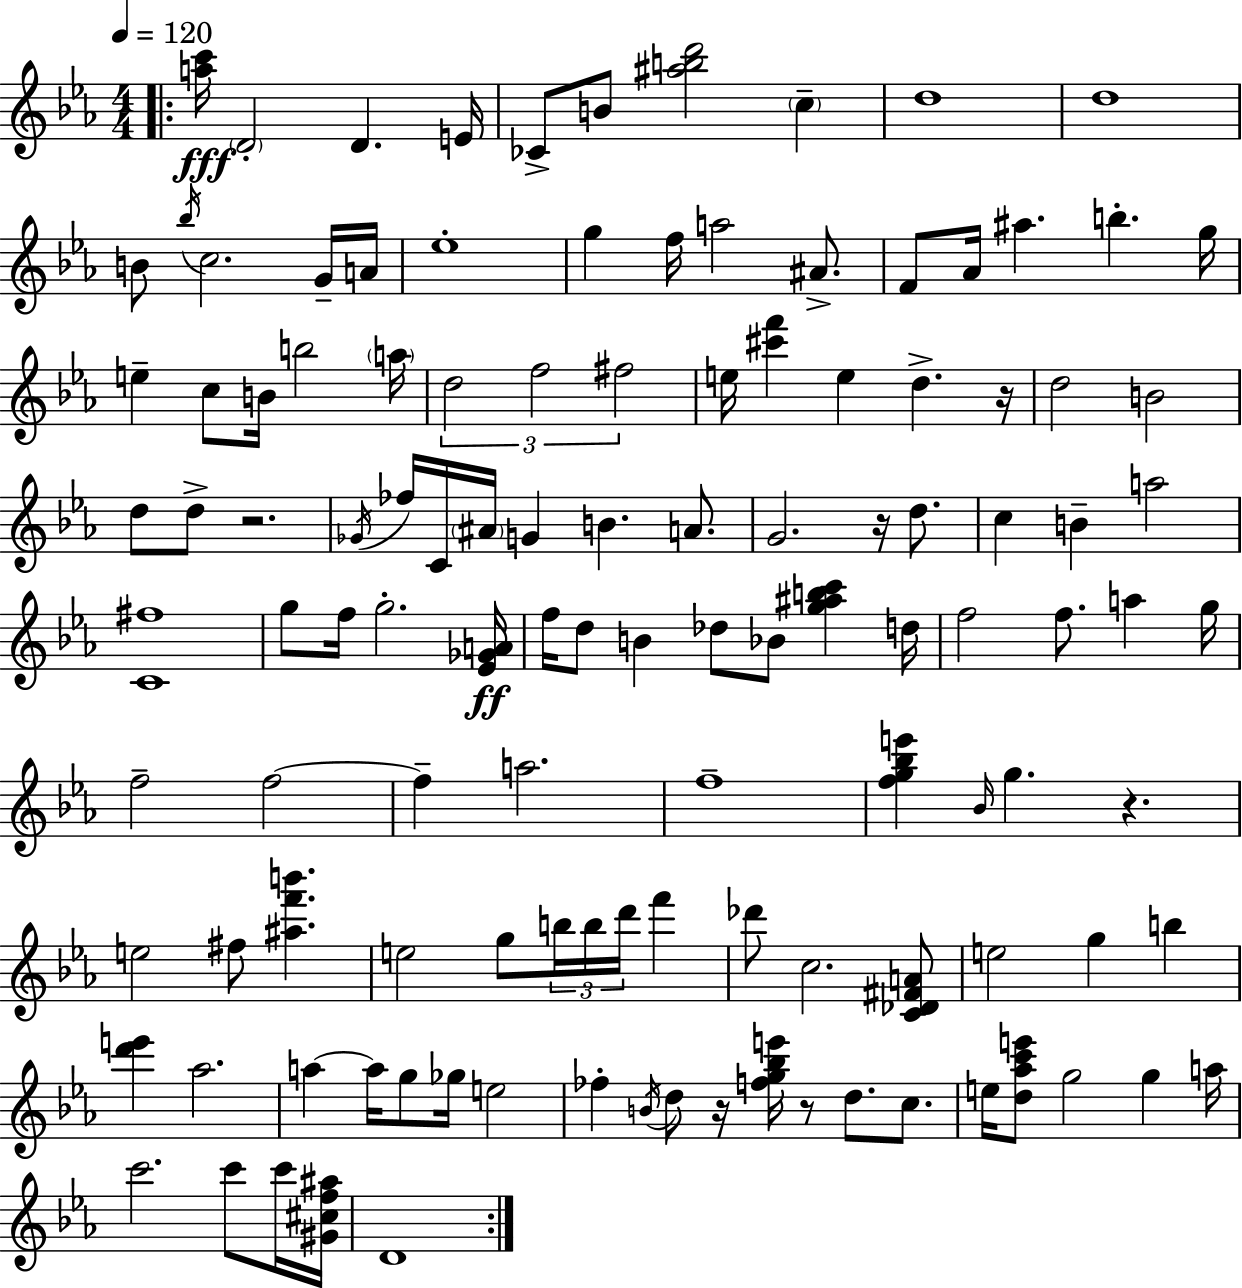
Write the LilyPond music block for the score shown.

{
  \clef treble
  \numericTimeSignature
  \time 4/4
  \key ees \major
  \tempo 4 = 120
  \repeat volta 2 { \bar ".|:" <a'' c'''>16\fff \parenthesize d'2-. d'4. e'16 | ces'8-> b'8 <ais'' b'' d'''>2 \parenthesize c''4-- | d''1 | d''1 | \break b'8 \acciaccatura { bes''16 } c''2. g'16-- a'16 | ees''1-. | g''4 f''16 a''2 ais'8.-> | f'8 aes'16 ais''4. b''4.-. g''16 | \break e''4-- c''8 b'16 b''2 \parenthesize a''16 | \tuplet 3/2 { d''2 f''2 fis''2 } | e''16 <cis''' f'''>4 e''4 d''4.-> r16 | d''2 b'2 | \break d''8 d''8-> r2. | \acciaccatura { ges'16 } fes''16 c'16 \parenthesize ais'16 g'4 b'4. a'8. | g'2. r16 d''8. | c''4 b'4-- a''2 | \break <c' fis''>1 | g''8 f''16 g''2.-. <ees' ges' a'>16\ff | f''16 d''8 b'4 des''8 bes'8 <g'' ais'' b'' c'''>4 d''16 | f''2 f''8. a''4 g''16 | \break f''2-- f''2~ | f''4-- a''2. | f''1-- | <f'' g'' bes'' e'''>4 \grace { bes'16 } g''4. r4. | \break e''2 fis''8 <ais'' f''' b'''>4. | e''2 g''8 \tuplet 3/2 { b''16 b''16 d'''16 } f'''4 | des'''8 c''2. <c' des' fis' a'>8 | e''2 g''4 b''4 | \break <d''' e'''>4 aes''2. | a''4~ a''16 g''8 ges''16 e''2 | fes''4-. \acciaccatura { b'16 } d''8 r16 <f'' g'' bes'' e'''>16 r8 d''8. c''8. | e''16 <d'' aes'' c''' e'''>8 g''2 g''4 a''16 | \break c'''2. c'''8 c'''16 <gis' cis'' f'' ais''>16 | d'1 | }
}